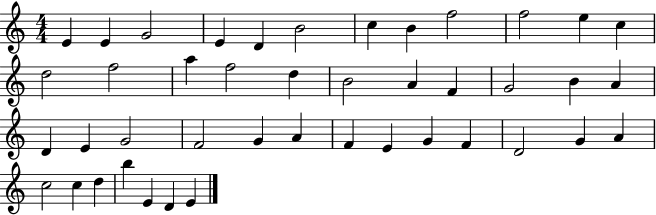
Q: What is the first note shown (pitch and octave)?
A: E4